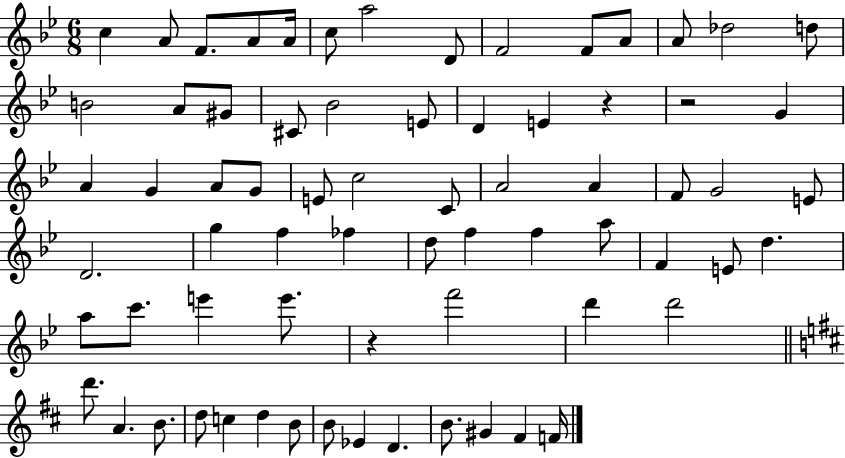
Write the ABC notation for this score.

X:1
T:
M:6/8
L:1/8
K:Bb
c2 A F3/2 A A/2 | c a4 D | F4 F A | A _d4 =d |
=B4 A ^G | ^C B4 =E | D2 =E2 z2 | z4 G2 |
A2 G2 A G | =E c4 C | A4 A2 | F G4 =E |
D6 | g2 f2 _f2 | d f2 f2 a | F2 =E d3 |
a c'3/2 =e'2 =e'3/2 | z2 f'4 | d'2 d'4 ||
K:D
d'3/2 A3 B3/2 | d =c2 d2 B | B _E2 D3 | B3/2 ^G2 F2 =F/2 |]